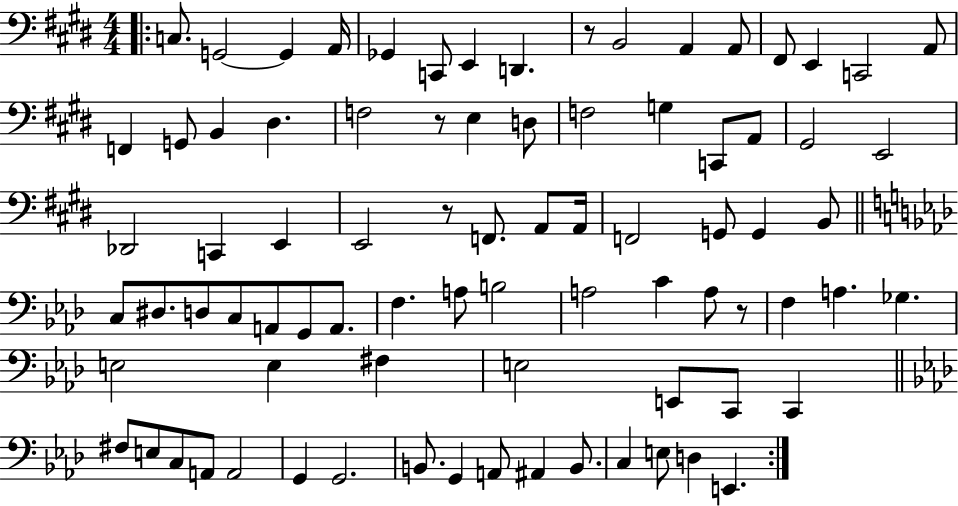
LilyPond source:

{
  \clef bass
  \numericTimeSignature
  \time 4/4
  \key e \major
  \repeat volta 2 { \bar ".|:" c8. g,2~ g,4 a,16 | ges,4 c,8 e,4 d,4. | r8 b,2 a,4 a,8 | fis,8 e,4 c,2 a,8 | \break f,4 g,8 b,4 dis4. | f2 r8 e4 d8 | f2 g4 c,8 a,8 | gis,2 e,2 | \break des,2 c,4 e,4 | e,2 r8 f,8. a,8 a,16 | f,2 g,8 g,4 b,8 | \bar "||" \break \key aes \major c8 dis8. d8 c8 a,8 g,8 a,8. | f4. a8 b2 | a2 c'4 a8 r8 | f4 a4. ges4. | \break e2 e4 fis4 | e2 e,8 c,8 c,4 | \bar "||" \break \key aes \major fis8 e8 c8 a,8 a,2 | g,4 g,2. | b,8. g,4 a,8 ais,4 b,8. | c4 e8 d4 e,4. | \break }
}